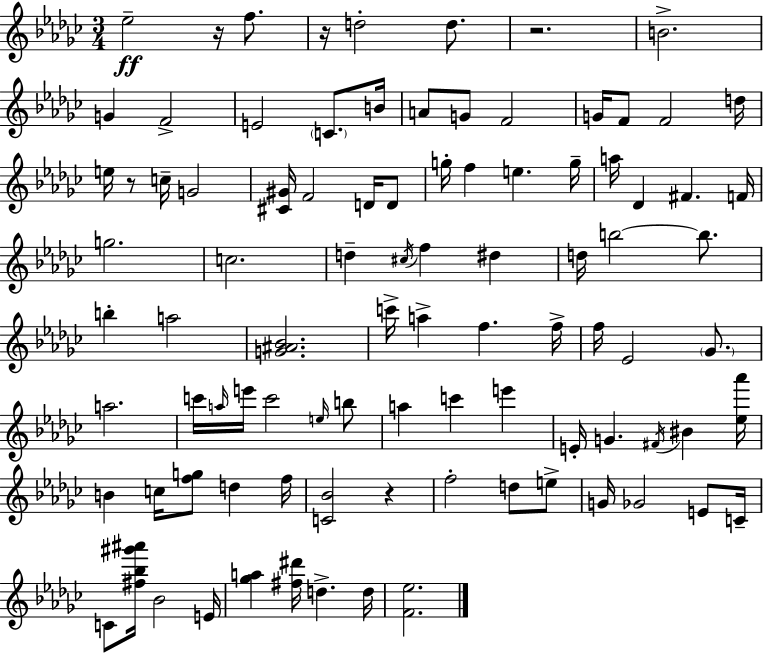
Eb5/h R/s F5/e. R/s D5/h D5/e. R/h. B4/h. G4/q F4/h E4/h C4/e. B4/s A4/e G4/e F4/h G4/s F4/e F4/h D5/s E5/s R/e C5/s G4/h [C#4,G#4]/s F4/h D4/s D4/e G5/s F5/q E5/q. G5/s A5/s Db4/q F#4/q. F4/s G5/h. C5/h. D5/q {C#5/s} F5/q D#5/q D5/s B5/h B5/e. B5/q A5/h [G4,A#4,Bb4]/h. C6/s A5/q F5/q. F5/s F5/s Eb4/h Gb4/e. A5/h. C6/s {A5/s} E6/s C6/h {E5/s} B5/e A5/q C6/q E6/q E4/s G4/q. {F#4/s} B#4/q [Eb5,Ab6]/s B4/q C5/s [F5,G5]/e D5/q F5/s [C4,Bb4]/h R/q F5/h D5/e E5/e G4/s Gb4/h E4/e C4/s C4/e [F#5,Bb5,G#6,A#6]/s Bb4/h E4/s [Gb5,A5]/q [F#5,D#6]/s D5/q. D5/s [F4,Eb5]/h.